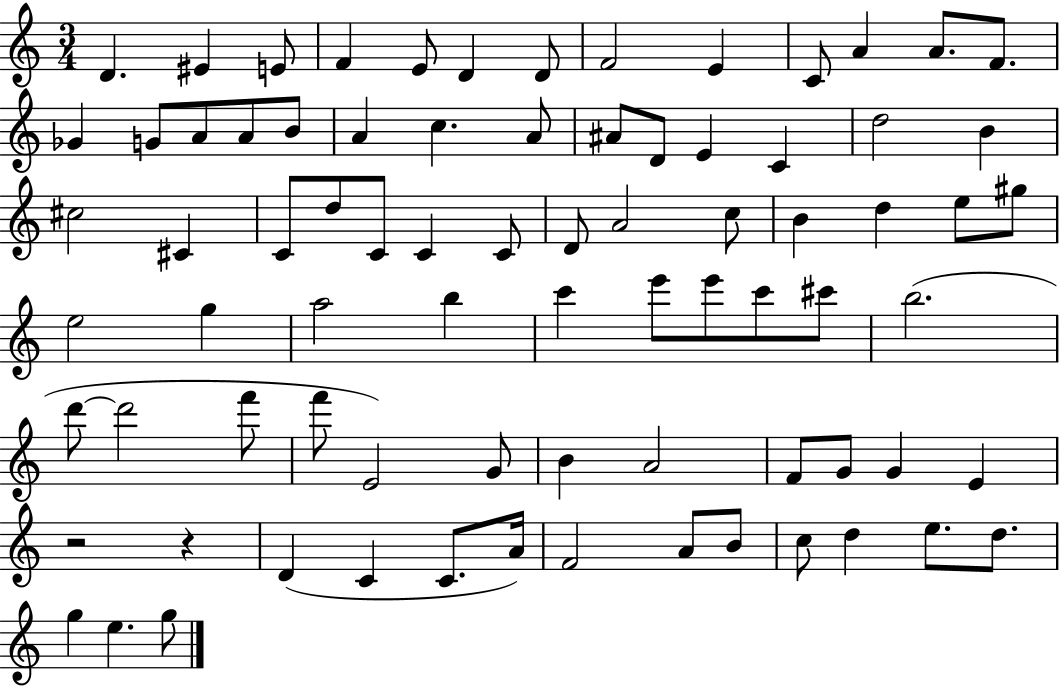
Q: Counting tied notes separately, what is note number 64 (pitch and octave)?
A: D4